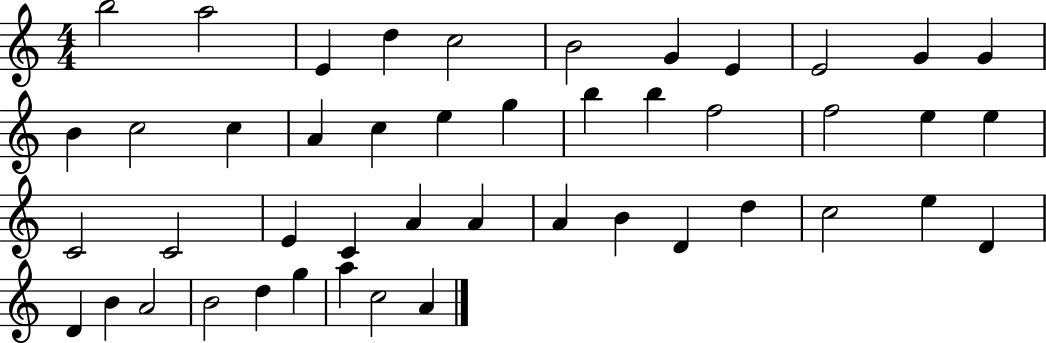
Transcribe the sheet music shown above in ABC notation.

X:1
T:
M:4/4
L:1/8
K:C
b4 a4 | E2 d2 c4 | B4 G2 E2 | E4 G2 G2 |
B2 c4 c2 | A2 c2 e2 g2 | b2 b2 f4 | f4 e2 e2 |
C4 C4 | E2 C2 A2 A2 | A2 B2 D2 d2 | c4 e2 D2 |
D2 B2 A4 | B4 d2 g2 | a2 c4 A2 |]